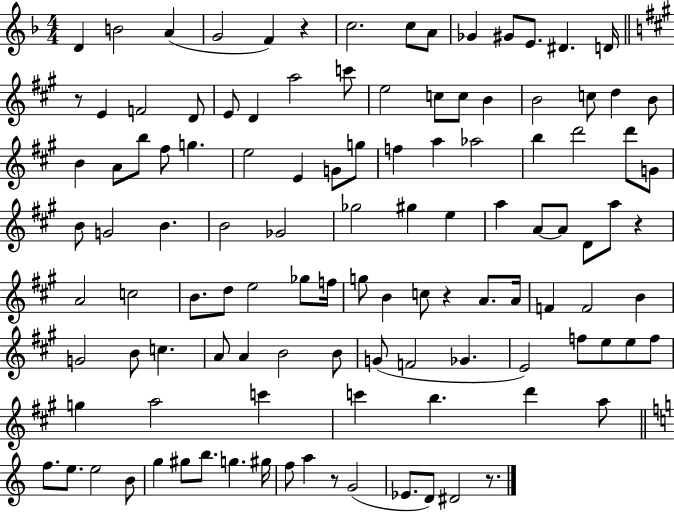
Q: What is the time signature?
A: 4/4